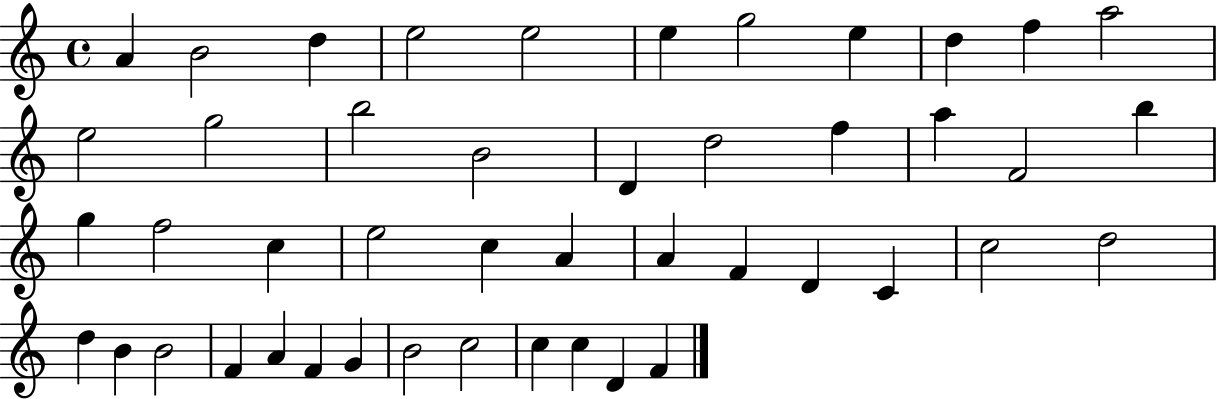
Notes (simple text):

A4/q B4/h D5/q E5/h E5/h E5/q G5/h E5/q D5/q F5/q A5/h E5/h G5/h B5/h B4/h D4/q D5/h F5/q A5/q F4/h B5/q G5/q F5/h C5/q E5/h C5/q A4/q A4/q F4/q D4/q C4/q C5/h D5/h D5/q B4/q B4/h F4/q A4/q F4/q G4/q B4/h C5/h C5/q C5/q D4/q F4/q